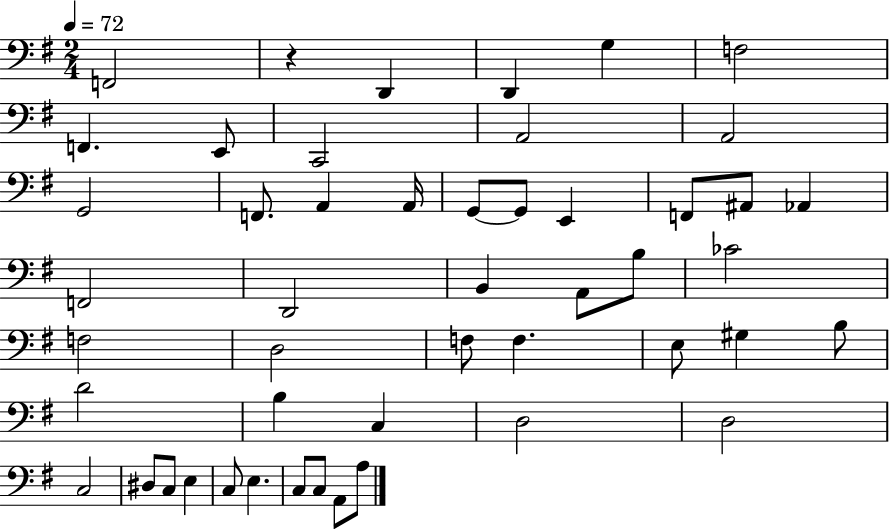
F2/h R/q D2/q D2/q G3/q F3/h F2/q. E2/e C2/h A2/h A2/h G2/h F2/e. A2/q A2/s G2/e G2/e E2/q F2/e A#2/e Ab2/q F2/h D2/h B2/q A2/e B3/e Cb4/h F3/h D3/h F3/e F3/q. E3/e G#3/q B3/e D4/h B3/q C3/q D3/h D3/h C3/h D#3/e C3/e E3/q C3/e E3/q. C3/e C3/e A2/e A3/e